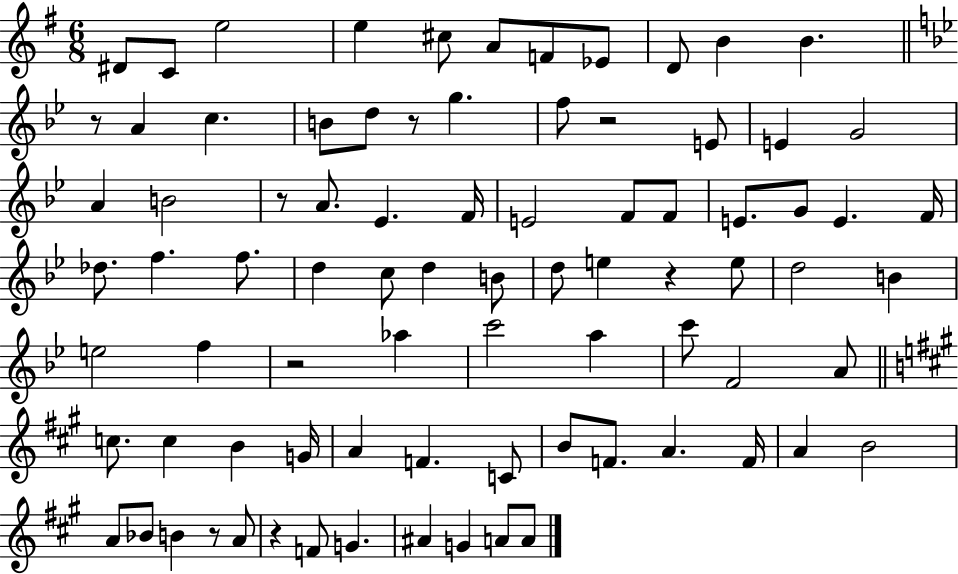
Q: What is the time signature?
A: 6/8